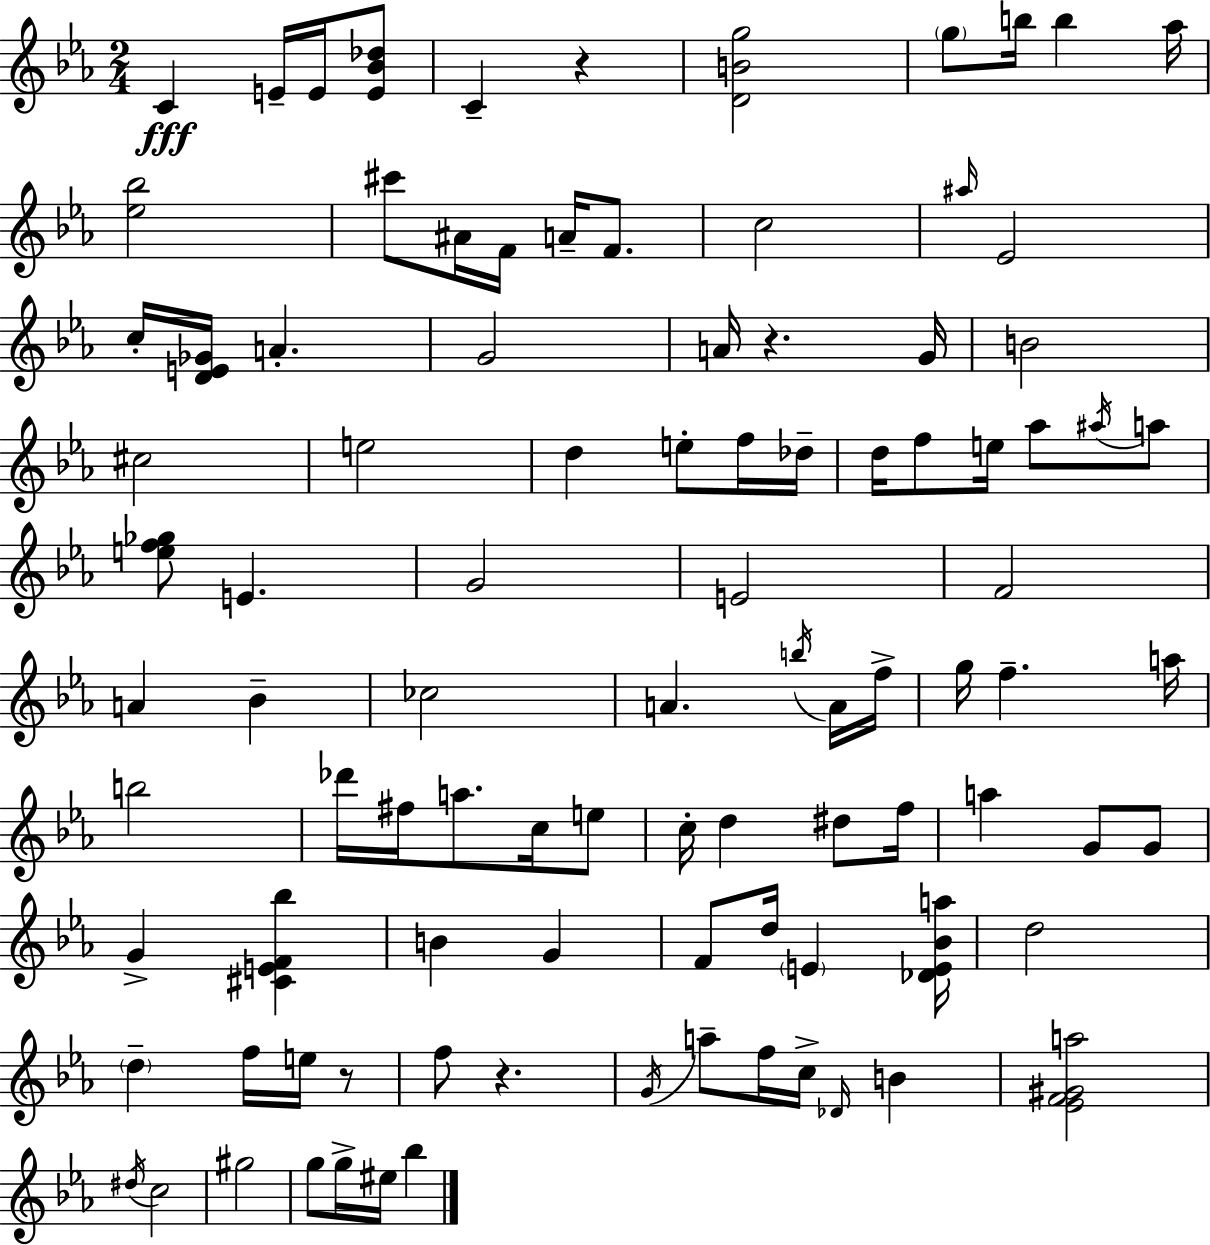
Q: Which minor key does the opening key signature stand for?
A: C minor